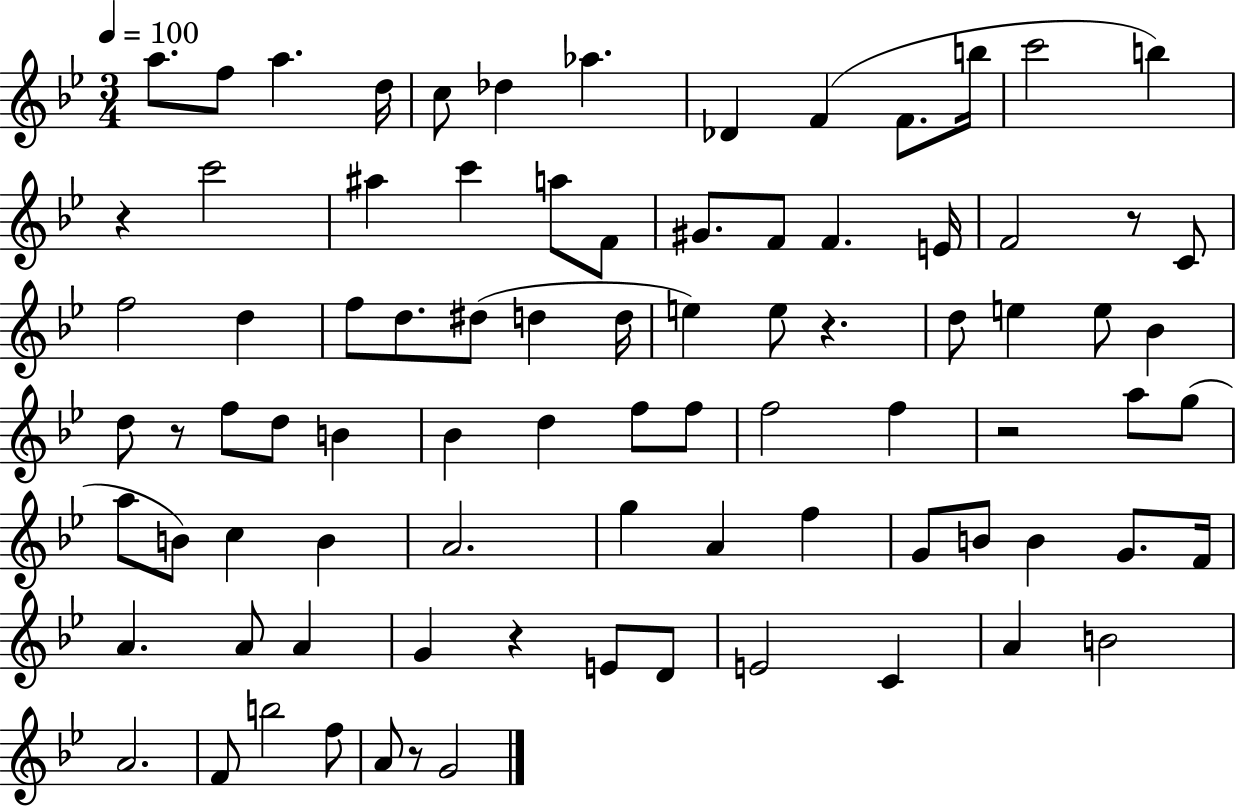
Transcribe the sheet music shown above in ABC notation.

X:1
T:
M:3/4
L:1/8
Q:1/4=100
K:Bb
a3/2 f a3 d/2 | c _d2 _a3 | _D2 (F2 F3/2 =b/2 | c'4 =b2) |
z2 c'4 | ^a2 c'2 =a F | ^G3/2 F F3 =E/2 | F4 z C |
f4 d2 | f d3/2 (^d =d2 =d/2 | =e2) =e z3 | d =e2 =e B2 |
d z f d =B2 | B2 d2 f f | f4 f2 | z4 a (g |
a =B) c2 =B2 | A6 | g2 A2 f2 | G =B =B2 G3/2 F/2 |
A3 A A2 | G2 z2 =E D | =E4 C2 | A2 =B4 |
A6 | F =b4 f | A z G4 |]